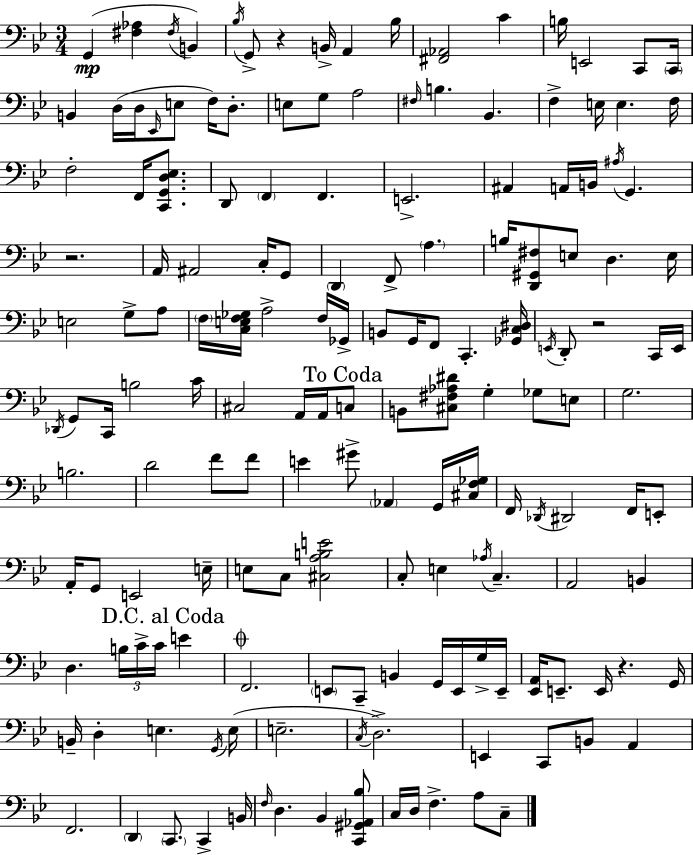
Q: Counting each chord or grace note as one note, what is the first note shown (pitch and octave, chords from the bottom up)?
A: G2